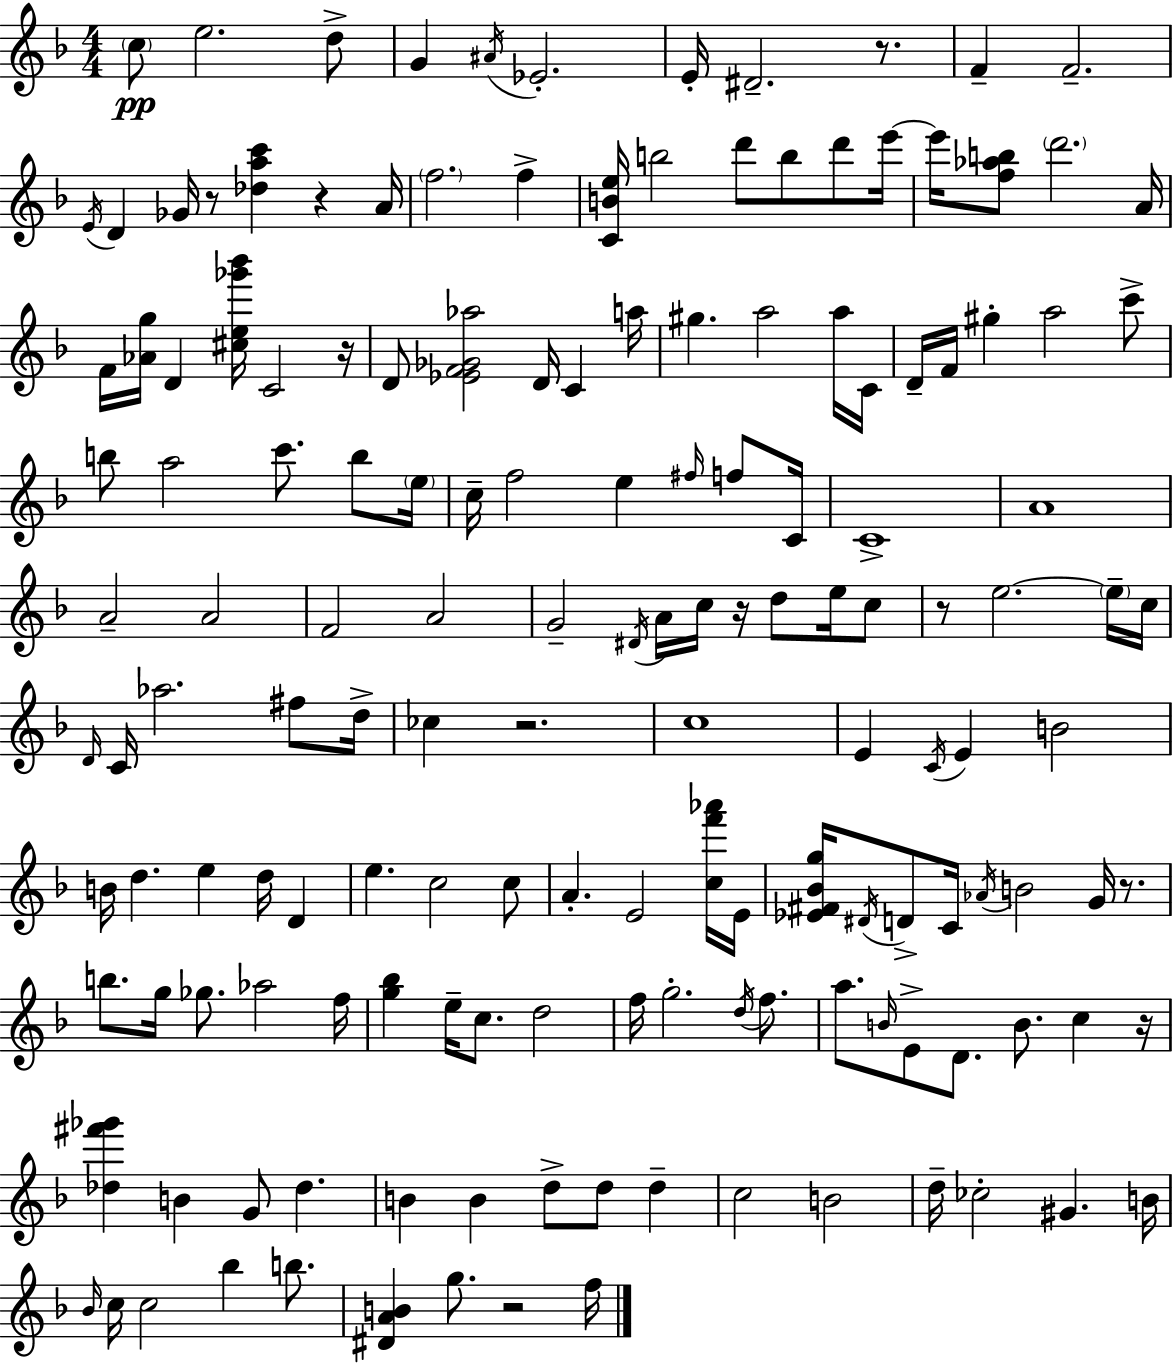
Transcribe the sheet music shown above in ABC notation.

X:1
T:
M:4/4
L:1/8
K:Dm
!pp!c e6 !accent!d | G2 {/^A/2} ._E6 | .E/2 !tenuto!^D6 z3/2 | !tenuto!F2 !tenuto!F6 |
{/E/2} D2 _G/2 z [_dac']2 z2 A/2 | f6 !accent!f2 | [C=Be]/2 =b4 d' =b d' e'/2- | e'/2 [f_a=b] d'6 =A/2 |
F/2 [_Ag]/2 D2 [^ce_g'b']/2 =C4 z/2 | D [_EF_G_a]4 D/2 C2 =a/2 | ^g3 a4 a/2 C/2 | !tenuto!D/2 F/2 .^g2 a4 !accent!c' |
=b a4 c'3/2 =b e/2 | !tenuto!c/2 f4 e2 {^f/2} =f C/2 | !accent!C8 | A8 |
!tenuto!A4 A4 | F4 A4 | !tenuto!G4 {/^D/2} A/2 c/2 z/2 =d e/2 c | z e6- !tenuto!e/2 c/2 |
{D/2} C/2 _a6 ^f !accent!d/2 | _c2 z6 | c8 | E2 {/C/2} E2 =B4 |
=B/2 d3 e2 d/2 D2 | e3 c4 c | .A3 E4 [cf'_a']/2 E/2 | [_E^FBg]/2 {/^D/2} !accent!=D C/2 {/_A/2} =B4 G/2 z3/2 |
=b3/2 g/2 _g3/2 _a4 f/2 | [gb]2 !tenuto!e/2 c3/2 d4 | f/2 .g6 {/d/2} f3/2 | a3/2 {=B/2} !accent!E D3/2 =B3/2 c2 z/2 |
[_d^f'_g']2 =B2 =G _d3 | =B2 =B2 !accent!d d !tenuto!d2 | c4 =B4 | !tenuto!d/2 ._c4 ^G3 =B/2 |
{B/2} c/2 c4 b2 =b3/2 | [^DA=B]2 g3/2 z4 f/2 |]